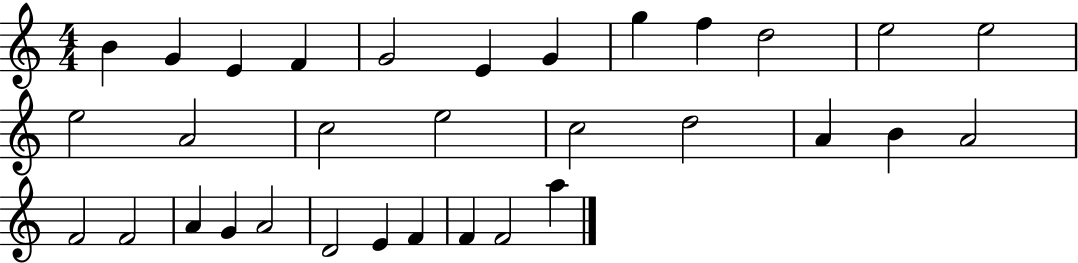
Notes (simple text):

B4/q G4/q E4/q F4/q G4/h E4/q G4/q G5/q F5/q D5/h E5/h E5/h E5/h A4/h C5/h E5/h C5/h D5/h A4/q B4/q A4/h F4/h F4/h A4/q G4/q A4/h D4/h E4/q F4/q F4/q F4/h A5/q